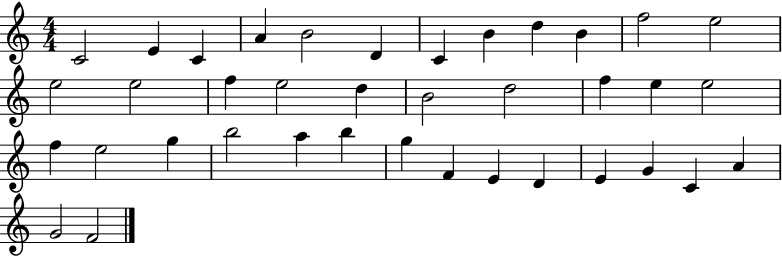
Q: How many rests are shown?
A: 0